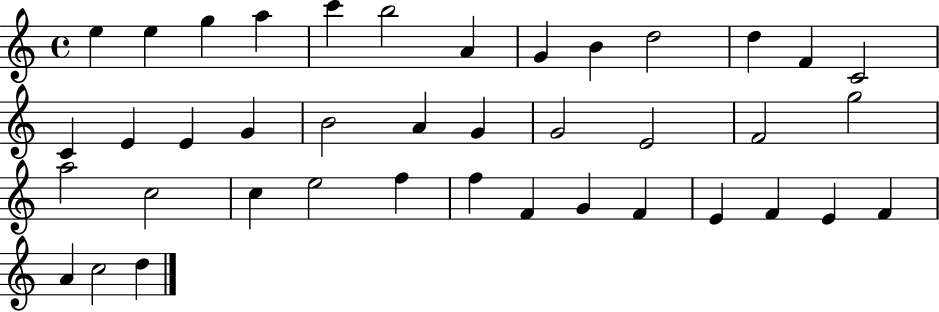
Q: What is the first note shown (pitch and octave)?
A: E5